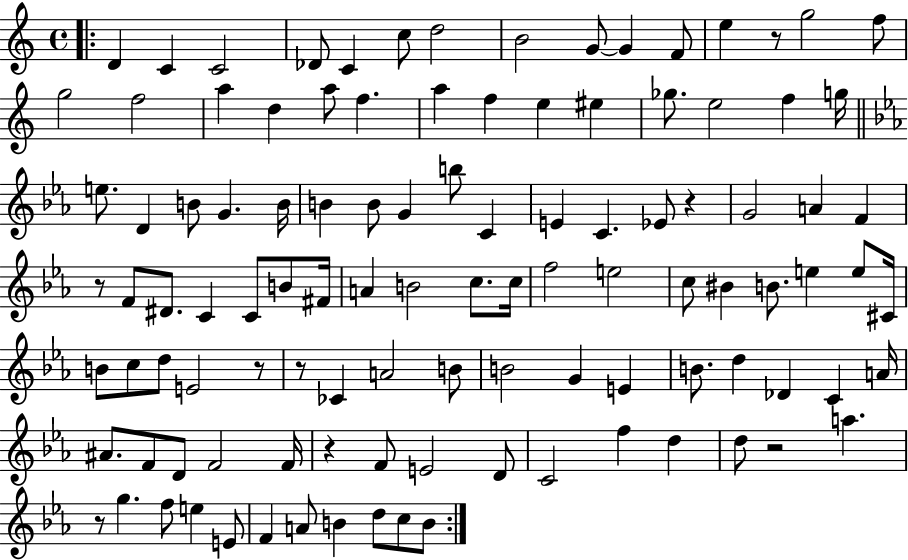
{
  \clef treble
  \time 4/4
  \defaultTimeSignature
  \key c \major
  \repeat volta 2 { \bar ".|:" d'4 c'4 c'2 | des'8 c'4 c''8 d''2 | b'2 g'8~ g'4 f'8 | e''4 r8 g''2 f''8 | \break g''2 f''2 | a''4 d''4 a''8 f''4. | a''4 f''4 e''4 eis''4 | ges''8. e''2 f''4 g''16 | \break \bar "||" \break \key ees \major e''8. d'4 b'8 g'4. b'16 | b'4 b'8 g'4 b''8 c'4 | e'4 c'4. ees'8 r4 | g'2 a'4 f'4 | \break r8 f'8 dis'8. c'4 c'8 b'8 fis'16 | a'4 b'2 c''8. c''16 | f''2 e''2 | c''8 bis'4 b'8. e''4 e''8 cis'16 | \break b'8 c''8 d''8 e'2 r8 | r8 ces'4 a'2 b'8 | b'2 g'4 e'4 | b'8. d''4 des'4 c'4 a'16 | \break ais'8. f'8 d'8 f'2 f'16 | r4 f'8 e'2 d'8 | c'2 f''4 d''4 | d''8 r2 a''4. | \break r8 g''4. f''8 e''4 e'8 | f'4 a'8 b'4 d''8 c''8 b'8 | }
}